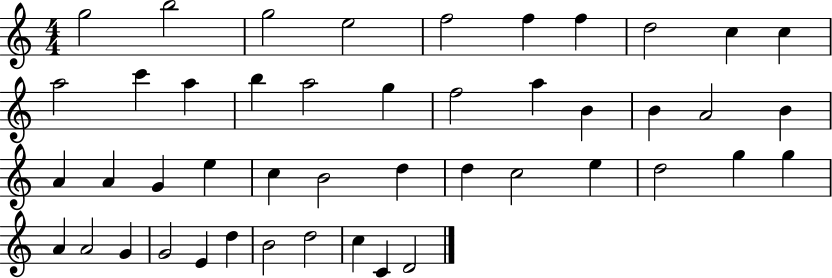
{
  \clef treble
  \numericTimeSignature
  \time 4/4
  \key c \major
  g''2 b''2 | g''2 e''2 | f''2 f''4 f''4 | d''2 c''4 c''4 | \break a''2 c'''4 a''4 | b''4 a''2 g''4 | f''2 a''4 b'4 | b'4 a'2 b'4 | \break a'4 a'4 g'4 e''4 | c''4 b'2 d''4 | d''4 c''2 e''4 | d''2 g''4 g''4 | \break a'4 a'2 g'4 | g'2 e'4 d''4 | b'2 d''2 | c''4 c'4 d'2 | \break \bar "|."
}